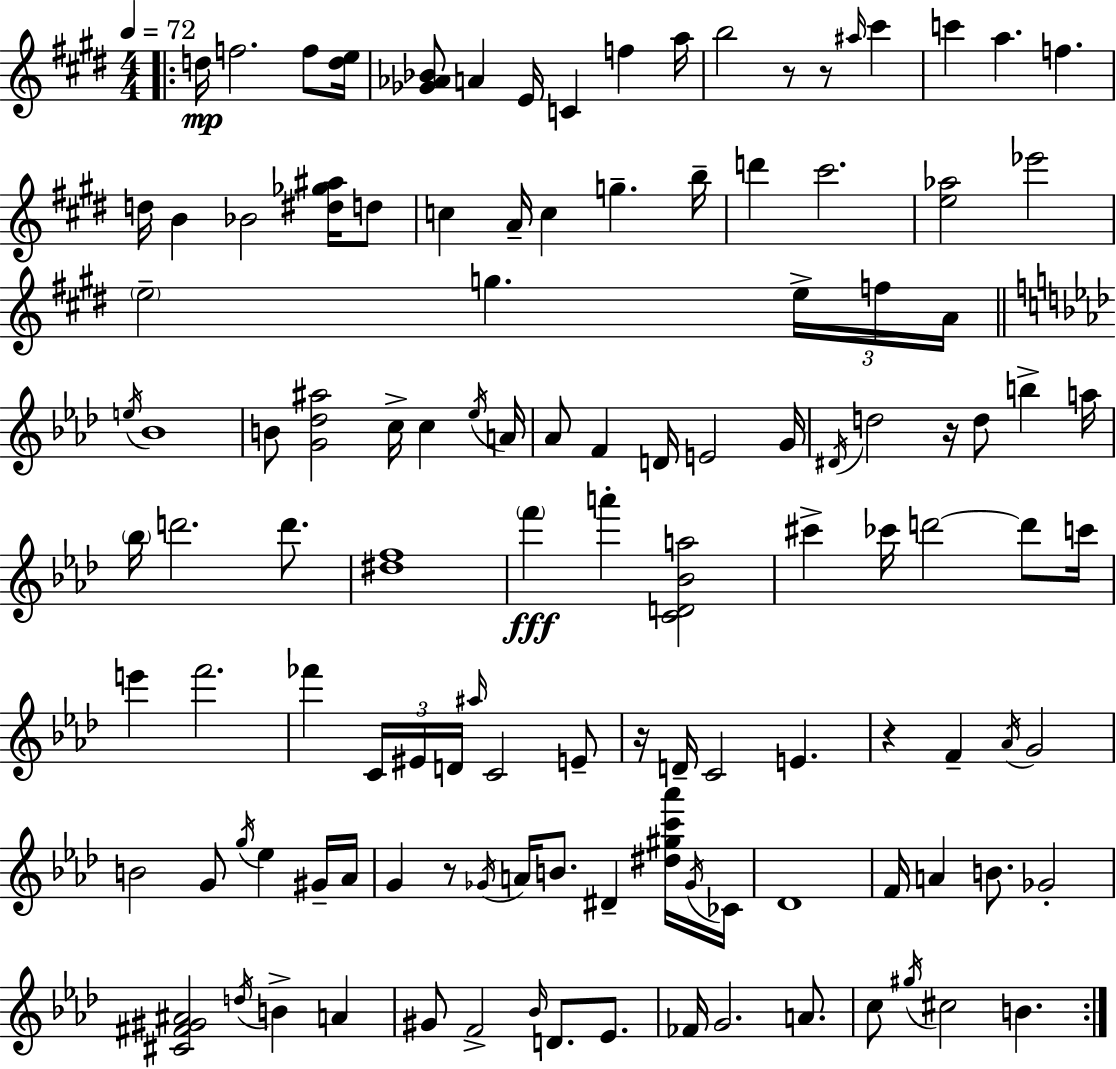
D5/s F5/h. F5/e [D5,E5]/s [Gb4,Ab4,Bb4]/e A4/q E4/s C4/q F5/q A5/s B5/h R/e R/e {A#5/s} C#6/q C6/q A5/q. F5/q. D5/s B4/q Bb4/h [D#5,Gb5,A#5]/s D5/e C5/q A4/s C5/q G5/q. B5/s D6/q C#6/h. [E5,Ab5]/h Eb6/h E5/h G5/q. 3(E5/s F5/s A4/s) {E5/s} Bb4/w B4/e [G4,Db5,A#5]/h C5/s C5/q {Eb5/s} A4/s Ab4/e F4/q D4/s E4/h G4/s {D#4/s} D5/h R/s D5/e B5/q A5/s Bb5/s D6/h. D6/e. [D#5,F5]/w F6/q A6/q [C4,D4,Bb4,A5]/h C#6/q Cb6/s D6/h D6/e C6/s E6/q F6/h. Fb6/q 3(C4/s E#4/s D4/s) {A#5/s} C4/h E4/e R/s D4/s C4/h E4/q. R/q F4/q {Ab4/s} G4/h B4/h G4/e {G5/s} Eb5/q G#4/s Ab4/s G4/q R/e {Gb4/s} A4/s B4/e. D#4/q [D#5,G#5,C6,Ab6]/s {Gb4/s} Cb4/s Db4/w F4/s A4/q B4/e. Gb4/h [C#4,F#4,G#4,A#4]/h {D5/s} B4/q A4/q G#4/e F4/h {Bb4/s} D4/e. Eb4/e. Fb4/s G4/h. A4/e. C5/e {G#5/s} C#5/h B4/q.